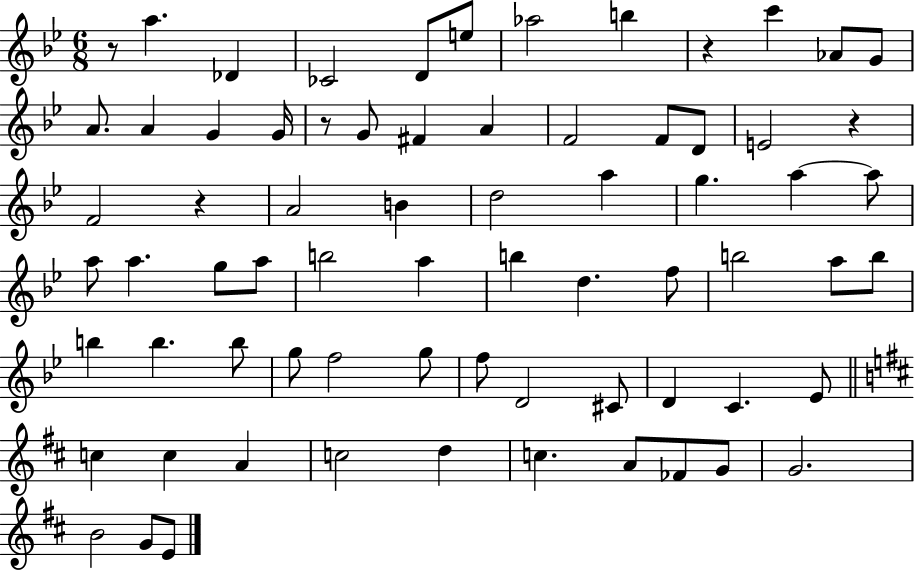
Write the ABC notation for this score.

X:1
T:
M:6/8
L:1/8
K:Bb
z a3 _D2 | _C4 D =e | _a4 =b2 | z2 c'2 _A G |
A3/2 A2 G2 G/2 | z G ^F2 A2 | F4 F D | =E4 z2 |
F4 z2 | A4 =B2 | d4 a2 | g3 a2- a |
a a3 g a | =b4 a2 | =b2 d3 f | =b4 a =b |
=b2 =b3 =b | g f4 g | f D4 ^C | D2 C3 E ||
K:D
=c2 =c2 A2 | =c4 d2 | =c3 A _F G | G6 |
B4 G E |]